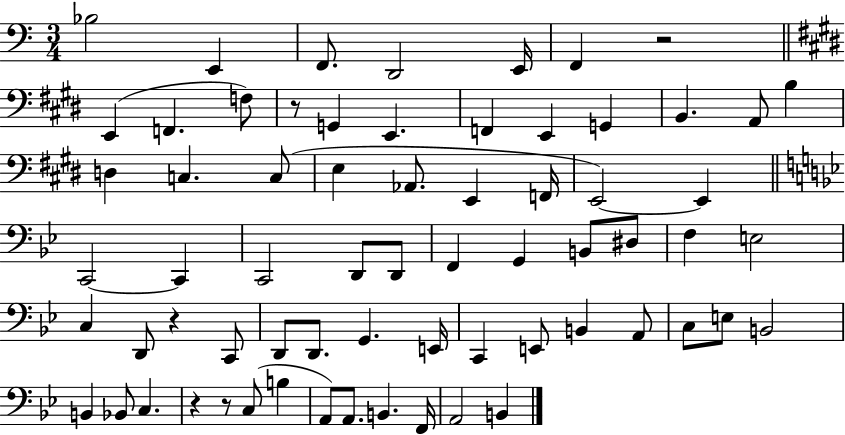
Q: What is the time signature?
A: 3/4